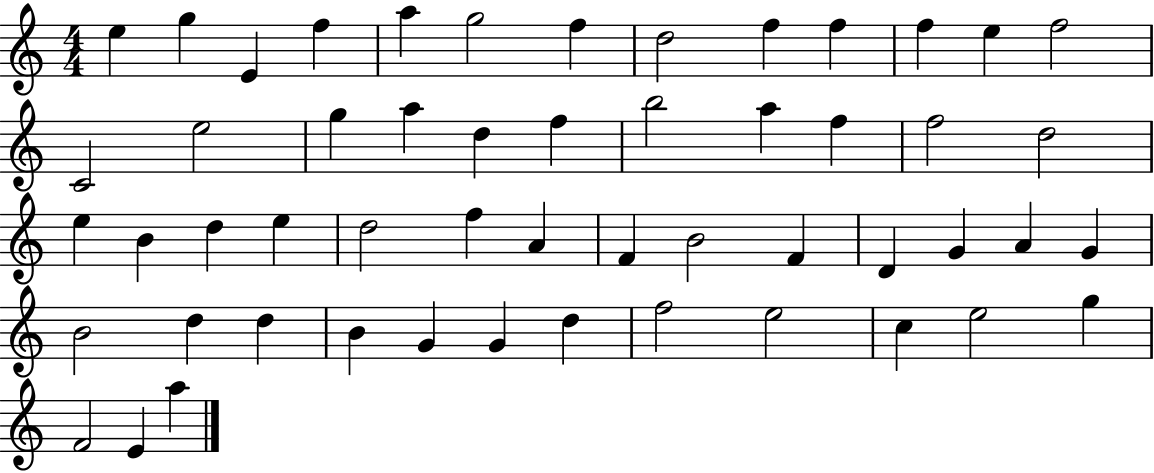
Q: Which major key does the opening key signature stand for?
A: C major